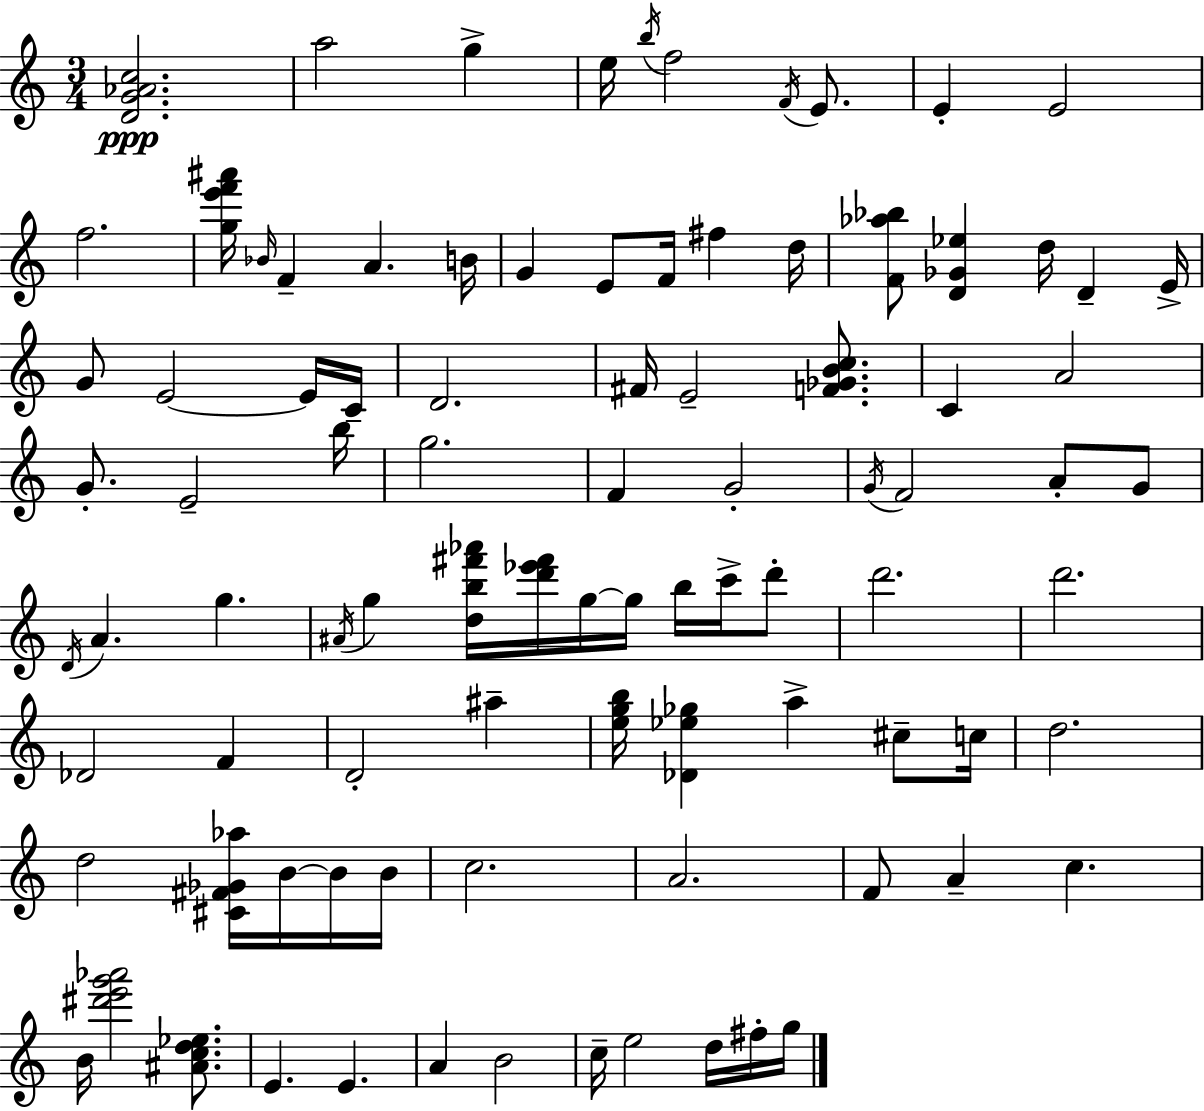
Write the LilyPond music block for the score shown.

{
  \clef treble
  \numericTimeSignature
  \time 3/4
  \key a \minor
  <d' g' aes' c''>2.\ppp | a''2 g''4-> | e''16 \acciaccatura { b''16 } f''2 \acciaccatura { f'16 } e'8. | e'4-. e'2 | \break f''2. | <g'' e''' f''' ais'''>16 \grace { bes'16 } f'4-- a'4. b'16 | g'4 e'8 f'16 fis''4 d''16 | <f' aes'' bes''>8 <d' ges' ees''>4 d''16 d'4-- e'16-> | \break g'8 e'2~ e'16 c'16-- | d'2. | fis'16 e'2-- <f' ges' b' c''>8. | c'4 a'2 | \break g'8.-. e'2-- b''16 | g''2. | f'4 g'2-. | \acciaccatura { g'16 } f'2 a'8-. g'8 | \break \acciaccatura { d'16 } a'4. g''4. | \acciaccatura { ais'16 } g''4 <d'' b'' fis''' aes'''>16 <d''' ees''' fis'''>16 g''16~ g''16 b''16 c'''16-> d'''8-. | d'''2. | d'''2. | \break des'2 f'4 | d'2-. ais''4-- | <e'' g'' b''>16 <des' ees'' ges''>4 a''4-> cis''8-- c''16 | d''2. | \break d''2 <cis' fis' ges' aes''>16 b'16~ b'16 b'16 | c''2. | a'2. | f'8 a'4-- c''4. | \break b'16 <dis''' e''' g''' aes'''>2 <ais' c'' d'' ees''>8. | e'4. e'4. | a'4 b'2 | c''16-- e''2 d''16 fis''16-. g''16 | \break \bar "|."
}